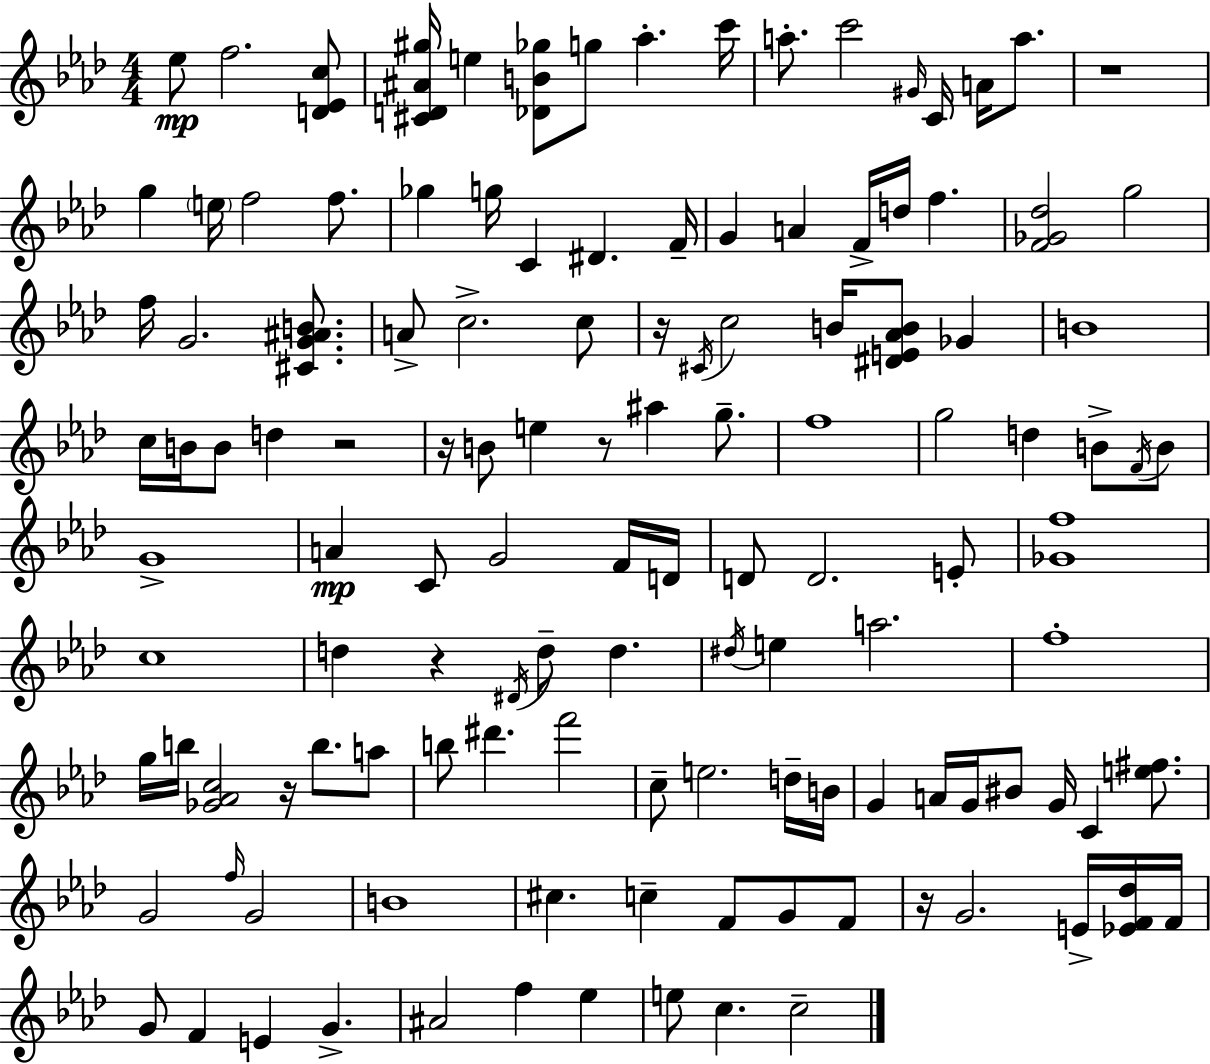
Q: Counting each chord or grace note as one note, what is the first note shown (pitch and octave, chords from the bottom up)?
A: Eb5